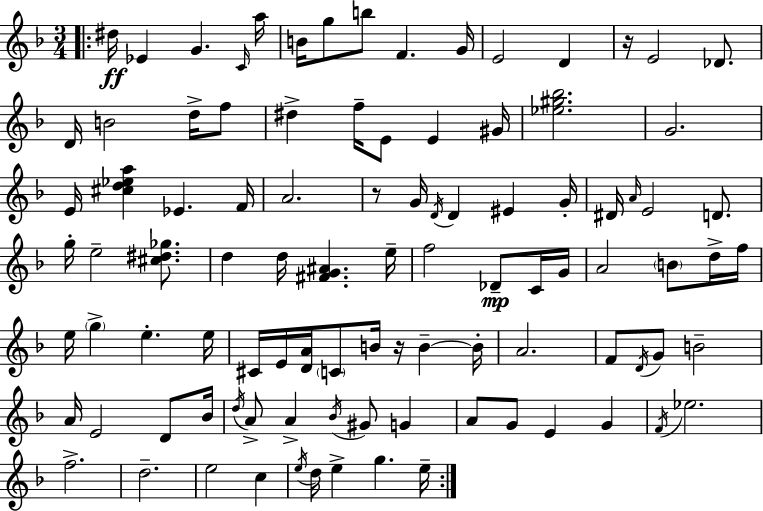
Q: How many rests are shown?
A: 3